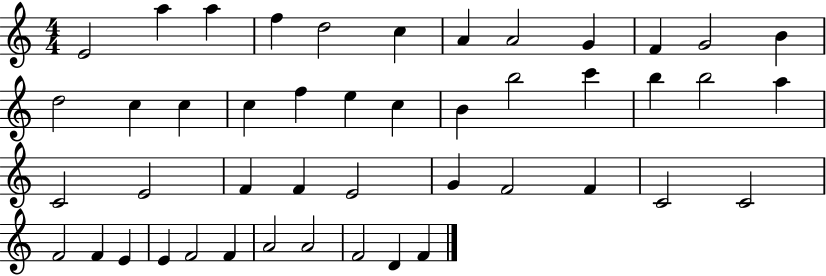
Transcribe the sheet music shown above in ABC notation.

X:1
T:
M:4/4
L:1/8
K:C
E4 a2 a2 | f2 d4 c2 | A2 A4 G2 | F2 G4 B2 |
d4 c2 c2 | c2 f2 e2 c2 | B2 b4 c'2 | b2 b4 a2 |
C4 E4 | F2 F2 E4 | G2 F4 F2 | C4 C4 |
F4 F2 E2 | E2 F4 F2 | A4 A4 | F4 D2 F2 |]